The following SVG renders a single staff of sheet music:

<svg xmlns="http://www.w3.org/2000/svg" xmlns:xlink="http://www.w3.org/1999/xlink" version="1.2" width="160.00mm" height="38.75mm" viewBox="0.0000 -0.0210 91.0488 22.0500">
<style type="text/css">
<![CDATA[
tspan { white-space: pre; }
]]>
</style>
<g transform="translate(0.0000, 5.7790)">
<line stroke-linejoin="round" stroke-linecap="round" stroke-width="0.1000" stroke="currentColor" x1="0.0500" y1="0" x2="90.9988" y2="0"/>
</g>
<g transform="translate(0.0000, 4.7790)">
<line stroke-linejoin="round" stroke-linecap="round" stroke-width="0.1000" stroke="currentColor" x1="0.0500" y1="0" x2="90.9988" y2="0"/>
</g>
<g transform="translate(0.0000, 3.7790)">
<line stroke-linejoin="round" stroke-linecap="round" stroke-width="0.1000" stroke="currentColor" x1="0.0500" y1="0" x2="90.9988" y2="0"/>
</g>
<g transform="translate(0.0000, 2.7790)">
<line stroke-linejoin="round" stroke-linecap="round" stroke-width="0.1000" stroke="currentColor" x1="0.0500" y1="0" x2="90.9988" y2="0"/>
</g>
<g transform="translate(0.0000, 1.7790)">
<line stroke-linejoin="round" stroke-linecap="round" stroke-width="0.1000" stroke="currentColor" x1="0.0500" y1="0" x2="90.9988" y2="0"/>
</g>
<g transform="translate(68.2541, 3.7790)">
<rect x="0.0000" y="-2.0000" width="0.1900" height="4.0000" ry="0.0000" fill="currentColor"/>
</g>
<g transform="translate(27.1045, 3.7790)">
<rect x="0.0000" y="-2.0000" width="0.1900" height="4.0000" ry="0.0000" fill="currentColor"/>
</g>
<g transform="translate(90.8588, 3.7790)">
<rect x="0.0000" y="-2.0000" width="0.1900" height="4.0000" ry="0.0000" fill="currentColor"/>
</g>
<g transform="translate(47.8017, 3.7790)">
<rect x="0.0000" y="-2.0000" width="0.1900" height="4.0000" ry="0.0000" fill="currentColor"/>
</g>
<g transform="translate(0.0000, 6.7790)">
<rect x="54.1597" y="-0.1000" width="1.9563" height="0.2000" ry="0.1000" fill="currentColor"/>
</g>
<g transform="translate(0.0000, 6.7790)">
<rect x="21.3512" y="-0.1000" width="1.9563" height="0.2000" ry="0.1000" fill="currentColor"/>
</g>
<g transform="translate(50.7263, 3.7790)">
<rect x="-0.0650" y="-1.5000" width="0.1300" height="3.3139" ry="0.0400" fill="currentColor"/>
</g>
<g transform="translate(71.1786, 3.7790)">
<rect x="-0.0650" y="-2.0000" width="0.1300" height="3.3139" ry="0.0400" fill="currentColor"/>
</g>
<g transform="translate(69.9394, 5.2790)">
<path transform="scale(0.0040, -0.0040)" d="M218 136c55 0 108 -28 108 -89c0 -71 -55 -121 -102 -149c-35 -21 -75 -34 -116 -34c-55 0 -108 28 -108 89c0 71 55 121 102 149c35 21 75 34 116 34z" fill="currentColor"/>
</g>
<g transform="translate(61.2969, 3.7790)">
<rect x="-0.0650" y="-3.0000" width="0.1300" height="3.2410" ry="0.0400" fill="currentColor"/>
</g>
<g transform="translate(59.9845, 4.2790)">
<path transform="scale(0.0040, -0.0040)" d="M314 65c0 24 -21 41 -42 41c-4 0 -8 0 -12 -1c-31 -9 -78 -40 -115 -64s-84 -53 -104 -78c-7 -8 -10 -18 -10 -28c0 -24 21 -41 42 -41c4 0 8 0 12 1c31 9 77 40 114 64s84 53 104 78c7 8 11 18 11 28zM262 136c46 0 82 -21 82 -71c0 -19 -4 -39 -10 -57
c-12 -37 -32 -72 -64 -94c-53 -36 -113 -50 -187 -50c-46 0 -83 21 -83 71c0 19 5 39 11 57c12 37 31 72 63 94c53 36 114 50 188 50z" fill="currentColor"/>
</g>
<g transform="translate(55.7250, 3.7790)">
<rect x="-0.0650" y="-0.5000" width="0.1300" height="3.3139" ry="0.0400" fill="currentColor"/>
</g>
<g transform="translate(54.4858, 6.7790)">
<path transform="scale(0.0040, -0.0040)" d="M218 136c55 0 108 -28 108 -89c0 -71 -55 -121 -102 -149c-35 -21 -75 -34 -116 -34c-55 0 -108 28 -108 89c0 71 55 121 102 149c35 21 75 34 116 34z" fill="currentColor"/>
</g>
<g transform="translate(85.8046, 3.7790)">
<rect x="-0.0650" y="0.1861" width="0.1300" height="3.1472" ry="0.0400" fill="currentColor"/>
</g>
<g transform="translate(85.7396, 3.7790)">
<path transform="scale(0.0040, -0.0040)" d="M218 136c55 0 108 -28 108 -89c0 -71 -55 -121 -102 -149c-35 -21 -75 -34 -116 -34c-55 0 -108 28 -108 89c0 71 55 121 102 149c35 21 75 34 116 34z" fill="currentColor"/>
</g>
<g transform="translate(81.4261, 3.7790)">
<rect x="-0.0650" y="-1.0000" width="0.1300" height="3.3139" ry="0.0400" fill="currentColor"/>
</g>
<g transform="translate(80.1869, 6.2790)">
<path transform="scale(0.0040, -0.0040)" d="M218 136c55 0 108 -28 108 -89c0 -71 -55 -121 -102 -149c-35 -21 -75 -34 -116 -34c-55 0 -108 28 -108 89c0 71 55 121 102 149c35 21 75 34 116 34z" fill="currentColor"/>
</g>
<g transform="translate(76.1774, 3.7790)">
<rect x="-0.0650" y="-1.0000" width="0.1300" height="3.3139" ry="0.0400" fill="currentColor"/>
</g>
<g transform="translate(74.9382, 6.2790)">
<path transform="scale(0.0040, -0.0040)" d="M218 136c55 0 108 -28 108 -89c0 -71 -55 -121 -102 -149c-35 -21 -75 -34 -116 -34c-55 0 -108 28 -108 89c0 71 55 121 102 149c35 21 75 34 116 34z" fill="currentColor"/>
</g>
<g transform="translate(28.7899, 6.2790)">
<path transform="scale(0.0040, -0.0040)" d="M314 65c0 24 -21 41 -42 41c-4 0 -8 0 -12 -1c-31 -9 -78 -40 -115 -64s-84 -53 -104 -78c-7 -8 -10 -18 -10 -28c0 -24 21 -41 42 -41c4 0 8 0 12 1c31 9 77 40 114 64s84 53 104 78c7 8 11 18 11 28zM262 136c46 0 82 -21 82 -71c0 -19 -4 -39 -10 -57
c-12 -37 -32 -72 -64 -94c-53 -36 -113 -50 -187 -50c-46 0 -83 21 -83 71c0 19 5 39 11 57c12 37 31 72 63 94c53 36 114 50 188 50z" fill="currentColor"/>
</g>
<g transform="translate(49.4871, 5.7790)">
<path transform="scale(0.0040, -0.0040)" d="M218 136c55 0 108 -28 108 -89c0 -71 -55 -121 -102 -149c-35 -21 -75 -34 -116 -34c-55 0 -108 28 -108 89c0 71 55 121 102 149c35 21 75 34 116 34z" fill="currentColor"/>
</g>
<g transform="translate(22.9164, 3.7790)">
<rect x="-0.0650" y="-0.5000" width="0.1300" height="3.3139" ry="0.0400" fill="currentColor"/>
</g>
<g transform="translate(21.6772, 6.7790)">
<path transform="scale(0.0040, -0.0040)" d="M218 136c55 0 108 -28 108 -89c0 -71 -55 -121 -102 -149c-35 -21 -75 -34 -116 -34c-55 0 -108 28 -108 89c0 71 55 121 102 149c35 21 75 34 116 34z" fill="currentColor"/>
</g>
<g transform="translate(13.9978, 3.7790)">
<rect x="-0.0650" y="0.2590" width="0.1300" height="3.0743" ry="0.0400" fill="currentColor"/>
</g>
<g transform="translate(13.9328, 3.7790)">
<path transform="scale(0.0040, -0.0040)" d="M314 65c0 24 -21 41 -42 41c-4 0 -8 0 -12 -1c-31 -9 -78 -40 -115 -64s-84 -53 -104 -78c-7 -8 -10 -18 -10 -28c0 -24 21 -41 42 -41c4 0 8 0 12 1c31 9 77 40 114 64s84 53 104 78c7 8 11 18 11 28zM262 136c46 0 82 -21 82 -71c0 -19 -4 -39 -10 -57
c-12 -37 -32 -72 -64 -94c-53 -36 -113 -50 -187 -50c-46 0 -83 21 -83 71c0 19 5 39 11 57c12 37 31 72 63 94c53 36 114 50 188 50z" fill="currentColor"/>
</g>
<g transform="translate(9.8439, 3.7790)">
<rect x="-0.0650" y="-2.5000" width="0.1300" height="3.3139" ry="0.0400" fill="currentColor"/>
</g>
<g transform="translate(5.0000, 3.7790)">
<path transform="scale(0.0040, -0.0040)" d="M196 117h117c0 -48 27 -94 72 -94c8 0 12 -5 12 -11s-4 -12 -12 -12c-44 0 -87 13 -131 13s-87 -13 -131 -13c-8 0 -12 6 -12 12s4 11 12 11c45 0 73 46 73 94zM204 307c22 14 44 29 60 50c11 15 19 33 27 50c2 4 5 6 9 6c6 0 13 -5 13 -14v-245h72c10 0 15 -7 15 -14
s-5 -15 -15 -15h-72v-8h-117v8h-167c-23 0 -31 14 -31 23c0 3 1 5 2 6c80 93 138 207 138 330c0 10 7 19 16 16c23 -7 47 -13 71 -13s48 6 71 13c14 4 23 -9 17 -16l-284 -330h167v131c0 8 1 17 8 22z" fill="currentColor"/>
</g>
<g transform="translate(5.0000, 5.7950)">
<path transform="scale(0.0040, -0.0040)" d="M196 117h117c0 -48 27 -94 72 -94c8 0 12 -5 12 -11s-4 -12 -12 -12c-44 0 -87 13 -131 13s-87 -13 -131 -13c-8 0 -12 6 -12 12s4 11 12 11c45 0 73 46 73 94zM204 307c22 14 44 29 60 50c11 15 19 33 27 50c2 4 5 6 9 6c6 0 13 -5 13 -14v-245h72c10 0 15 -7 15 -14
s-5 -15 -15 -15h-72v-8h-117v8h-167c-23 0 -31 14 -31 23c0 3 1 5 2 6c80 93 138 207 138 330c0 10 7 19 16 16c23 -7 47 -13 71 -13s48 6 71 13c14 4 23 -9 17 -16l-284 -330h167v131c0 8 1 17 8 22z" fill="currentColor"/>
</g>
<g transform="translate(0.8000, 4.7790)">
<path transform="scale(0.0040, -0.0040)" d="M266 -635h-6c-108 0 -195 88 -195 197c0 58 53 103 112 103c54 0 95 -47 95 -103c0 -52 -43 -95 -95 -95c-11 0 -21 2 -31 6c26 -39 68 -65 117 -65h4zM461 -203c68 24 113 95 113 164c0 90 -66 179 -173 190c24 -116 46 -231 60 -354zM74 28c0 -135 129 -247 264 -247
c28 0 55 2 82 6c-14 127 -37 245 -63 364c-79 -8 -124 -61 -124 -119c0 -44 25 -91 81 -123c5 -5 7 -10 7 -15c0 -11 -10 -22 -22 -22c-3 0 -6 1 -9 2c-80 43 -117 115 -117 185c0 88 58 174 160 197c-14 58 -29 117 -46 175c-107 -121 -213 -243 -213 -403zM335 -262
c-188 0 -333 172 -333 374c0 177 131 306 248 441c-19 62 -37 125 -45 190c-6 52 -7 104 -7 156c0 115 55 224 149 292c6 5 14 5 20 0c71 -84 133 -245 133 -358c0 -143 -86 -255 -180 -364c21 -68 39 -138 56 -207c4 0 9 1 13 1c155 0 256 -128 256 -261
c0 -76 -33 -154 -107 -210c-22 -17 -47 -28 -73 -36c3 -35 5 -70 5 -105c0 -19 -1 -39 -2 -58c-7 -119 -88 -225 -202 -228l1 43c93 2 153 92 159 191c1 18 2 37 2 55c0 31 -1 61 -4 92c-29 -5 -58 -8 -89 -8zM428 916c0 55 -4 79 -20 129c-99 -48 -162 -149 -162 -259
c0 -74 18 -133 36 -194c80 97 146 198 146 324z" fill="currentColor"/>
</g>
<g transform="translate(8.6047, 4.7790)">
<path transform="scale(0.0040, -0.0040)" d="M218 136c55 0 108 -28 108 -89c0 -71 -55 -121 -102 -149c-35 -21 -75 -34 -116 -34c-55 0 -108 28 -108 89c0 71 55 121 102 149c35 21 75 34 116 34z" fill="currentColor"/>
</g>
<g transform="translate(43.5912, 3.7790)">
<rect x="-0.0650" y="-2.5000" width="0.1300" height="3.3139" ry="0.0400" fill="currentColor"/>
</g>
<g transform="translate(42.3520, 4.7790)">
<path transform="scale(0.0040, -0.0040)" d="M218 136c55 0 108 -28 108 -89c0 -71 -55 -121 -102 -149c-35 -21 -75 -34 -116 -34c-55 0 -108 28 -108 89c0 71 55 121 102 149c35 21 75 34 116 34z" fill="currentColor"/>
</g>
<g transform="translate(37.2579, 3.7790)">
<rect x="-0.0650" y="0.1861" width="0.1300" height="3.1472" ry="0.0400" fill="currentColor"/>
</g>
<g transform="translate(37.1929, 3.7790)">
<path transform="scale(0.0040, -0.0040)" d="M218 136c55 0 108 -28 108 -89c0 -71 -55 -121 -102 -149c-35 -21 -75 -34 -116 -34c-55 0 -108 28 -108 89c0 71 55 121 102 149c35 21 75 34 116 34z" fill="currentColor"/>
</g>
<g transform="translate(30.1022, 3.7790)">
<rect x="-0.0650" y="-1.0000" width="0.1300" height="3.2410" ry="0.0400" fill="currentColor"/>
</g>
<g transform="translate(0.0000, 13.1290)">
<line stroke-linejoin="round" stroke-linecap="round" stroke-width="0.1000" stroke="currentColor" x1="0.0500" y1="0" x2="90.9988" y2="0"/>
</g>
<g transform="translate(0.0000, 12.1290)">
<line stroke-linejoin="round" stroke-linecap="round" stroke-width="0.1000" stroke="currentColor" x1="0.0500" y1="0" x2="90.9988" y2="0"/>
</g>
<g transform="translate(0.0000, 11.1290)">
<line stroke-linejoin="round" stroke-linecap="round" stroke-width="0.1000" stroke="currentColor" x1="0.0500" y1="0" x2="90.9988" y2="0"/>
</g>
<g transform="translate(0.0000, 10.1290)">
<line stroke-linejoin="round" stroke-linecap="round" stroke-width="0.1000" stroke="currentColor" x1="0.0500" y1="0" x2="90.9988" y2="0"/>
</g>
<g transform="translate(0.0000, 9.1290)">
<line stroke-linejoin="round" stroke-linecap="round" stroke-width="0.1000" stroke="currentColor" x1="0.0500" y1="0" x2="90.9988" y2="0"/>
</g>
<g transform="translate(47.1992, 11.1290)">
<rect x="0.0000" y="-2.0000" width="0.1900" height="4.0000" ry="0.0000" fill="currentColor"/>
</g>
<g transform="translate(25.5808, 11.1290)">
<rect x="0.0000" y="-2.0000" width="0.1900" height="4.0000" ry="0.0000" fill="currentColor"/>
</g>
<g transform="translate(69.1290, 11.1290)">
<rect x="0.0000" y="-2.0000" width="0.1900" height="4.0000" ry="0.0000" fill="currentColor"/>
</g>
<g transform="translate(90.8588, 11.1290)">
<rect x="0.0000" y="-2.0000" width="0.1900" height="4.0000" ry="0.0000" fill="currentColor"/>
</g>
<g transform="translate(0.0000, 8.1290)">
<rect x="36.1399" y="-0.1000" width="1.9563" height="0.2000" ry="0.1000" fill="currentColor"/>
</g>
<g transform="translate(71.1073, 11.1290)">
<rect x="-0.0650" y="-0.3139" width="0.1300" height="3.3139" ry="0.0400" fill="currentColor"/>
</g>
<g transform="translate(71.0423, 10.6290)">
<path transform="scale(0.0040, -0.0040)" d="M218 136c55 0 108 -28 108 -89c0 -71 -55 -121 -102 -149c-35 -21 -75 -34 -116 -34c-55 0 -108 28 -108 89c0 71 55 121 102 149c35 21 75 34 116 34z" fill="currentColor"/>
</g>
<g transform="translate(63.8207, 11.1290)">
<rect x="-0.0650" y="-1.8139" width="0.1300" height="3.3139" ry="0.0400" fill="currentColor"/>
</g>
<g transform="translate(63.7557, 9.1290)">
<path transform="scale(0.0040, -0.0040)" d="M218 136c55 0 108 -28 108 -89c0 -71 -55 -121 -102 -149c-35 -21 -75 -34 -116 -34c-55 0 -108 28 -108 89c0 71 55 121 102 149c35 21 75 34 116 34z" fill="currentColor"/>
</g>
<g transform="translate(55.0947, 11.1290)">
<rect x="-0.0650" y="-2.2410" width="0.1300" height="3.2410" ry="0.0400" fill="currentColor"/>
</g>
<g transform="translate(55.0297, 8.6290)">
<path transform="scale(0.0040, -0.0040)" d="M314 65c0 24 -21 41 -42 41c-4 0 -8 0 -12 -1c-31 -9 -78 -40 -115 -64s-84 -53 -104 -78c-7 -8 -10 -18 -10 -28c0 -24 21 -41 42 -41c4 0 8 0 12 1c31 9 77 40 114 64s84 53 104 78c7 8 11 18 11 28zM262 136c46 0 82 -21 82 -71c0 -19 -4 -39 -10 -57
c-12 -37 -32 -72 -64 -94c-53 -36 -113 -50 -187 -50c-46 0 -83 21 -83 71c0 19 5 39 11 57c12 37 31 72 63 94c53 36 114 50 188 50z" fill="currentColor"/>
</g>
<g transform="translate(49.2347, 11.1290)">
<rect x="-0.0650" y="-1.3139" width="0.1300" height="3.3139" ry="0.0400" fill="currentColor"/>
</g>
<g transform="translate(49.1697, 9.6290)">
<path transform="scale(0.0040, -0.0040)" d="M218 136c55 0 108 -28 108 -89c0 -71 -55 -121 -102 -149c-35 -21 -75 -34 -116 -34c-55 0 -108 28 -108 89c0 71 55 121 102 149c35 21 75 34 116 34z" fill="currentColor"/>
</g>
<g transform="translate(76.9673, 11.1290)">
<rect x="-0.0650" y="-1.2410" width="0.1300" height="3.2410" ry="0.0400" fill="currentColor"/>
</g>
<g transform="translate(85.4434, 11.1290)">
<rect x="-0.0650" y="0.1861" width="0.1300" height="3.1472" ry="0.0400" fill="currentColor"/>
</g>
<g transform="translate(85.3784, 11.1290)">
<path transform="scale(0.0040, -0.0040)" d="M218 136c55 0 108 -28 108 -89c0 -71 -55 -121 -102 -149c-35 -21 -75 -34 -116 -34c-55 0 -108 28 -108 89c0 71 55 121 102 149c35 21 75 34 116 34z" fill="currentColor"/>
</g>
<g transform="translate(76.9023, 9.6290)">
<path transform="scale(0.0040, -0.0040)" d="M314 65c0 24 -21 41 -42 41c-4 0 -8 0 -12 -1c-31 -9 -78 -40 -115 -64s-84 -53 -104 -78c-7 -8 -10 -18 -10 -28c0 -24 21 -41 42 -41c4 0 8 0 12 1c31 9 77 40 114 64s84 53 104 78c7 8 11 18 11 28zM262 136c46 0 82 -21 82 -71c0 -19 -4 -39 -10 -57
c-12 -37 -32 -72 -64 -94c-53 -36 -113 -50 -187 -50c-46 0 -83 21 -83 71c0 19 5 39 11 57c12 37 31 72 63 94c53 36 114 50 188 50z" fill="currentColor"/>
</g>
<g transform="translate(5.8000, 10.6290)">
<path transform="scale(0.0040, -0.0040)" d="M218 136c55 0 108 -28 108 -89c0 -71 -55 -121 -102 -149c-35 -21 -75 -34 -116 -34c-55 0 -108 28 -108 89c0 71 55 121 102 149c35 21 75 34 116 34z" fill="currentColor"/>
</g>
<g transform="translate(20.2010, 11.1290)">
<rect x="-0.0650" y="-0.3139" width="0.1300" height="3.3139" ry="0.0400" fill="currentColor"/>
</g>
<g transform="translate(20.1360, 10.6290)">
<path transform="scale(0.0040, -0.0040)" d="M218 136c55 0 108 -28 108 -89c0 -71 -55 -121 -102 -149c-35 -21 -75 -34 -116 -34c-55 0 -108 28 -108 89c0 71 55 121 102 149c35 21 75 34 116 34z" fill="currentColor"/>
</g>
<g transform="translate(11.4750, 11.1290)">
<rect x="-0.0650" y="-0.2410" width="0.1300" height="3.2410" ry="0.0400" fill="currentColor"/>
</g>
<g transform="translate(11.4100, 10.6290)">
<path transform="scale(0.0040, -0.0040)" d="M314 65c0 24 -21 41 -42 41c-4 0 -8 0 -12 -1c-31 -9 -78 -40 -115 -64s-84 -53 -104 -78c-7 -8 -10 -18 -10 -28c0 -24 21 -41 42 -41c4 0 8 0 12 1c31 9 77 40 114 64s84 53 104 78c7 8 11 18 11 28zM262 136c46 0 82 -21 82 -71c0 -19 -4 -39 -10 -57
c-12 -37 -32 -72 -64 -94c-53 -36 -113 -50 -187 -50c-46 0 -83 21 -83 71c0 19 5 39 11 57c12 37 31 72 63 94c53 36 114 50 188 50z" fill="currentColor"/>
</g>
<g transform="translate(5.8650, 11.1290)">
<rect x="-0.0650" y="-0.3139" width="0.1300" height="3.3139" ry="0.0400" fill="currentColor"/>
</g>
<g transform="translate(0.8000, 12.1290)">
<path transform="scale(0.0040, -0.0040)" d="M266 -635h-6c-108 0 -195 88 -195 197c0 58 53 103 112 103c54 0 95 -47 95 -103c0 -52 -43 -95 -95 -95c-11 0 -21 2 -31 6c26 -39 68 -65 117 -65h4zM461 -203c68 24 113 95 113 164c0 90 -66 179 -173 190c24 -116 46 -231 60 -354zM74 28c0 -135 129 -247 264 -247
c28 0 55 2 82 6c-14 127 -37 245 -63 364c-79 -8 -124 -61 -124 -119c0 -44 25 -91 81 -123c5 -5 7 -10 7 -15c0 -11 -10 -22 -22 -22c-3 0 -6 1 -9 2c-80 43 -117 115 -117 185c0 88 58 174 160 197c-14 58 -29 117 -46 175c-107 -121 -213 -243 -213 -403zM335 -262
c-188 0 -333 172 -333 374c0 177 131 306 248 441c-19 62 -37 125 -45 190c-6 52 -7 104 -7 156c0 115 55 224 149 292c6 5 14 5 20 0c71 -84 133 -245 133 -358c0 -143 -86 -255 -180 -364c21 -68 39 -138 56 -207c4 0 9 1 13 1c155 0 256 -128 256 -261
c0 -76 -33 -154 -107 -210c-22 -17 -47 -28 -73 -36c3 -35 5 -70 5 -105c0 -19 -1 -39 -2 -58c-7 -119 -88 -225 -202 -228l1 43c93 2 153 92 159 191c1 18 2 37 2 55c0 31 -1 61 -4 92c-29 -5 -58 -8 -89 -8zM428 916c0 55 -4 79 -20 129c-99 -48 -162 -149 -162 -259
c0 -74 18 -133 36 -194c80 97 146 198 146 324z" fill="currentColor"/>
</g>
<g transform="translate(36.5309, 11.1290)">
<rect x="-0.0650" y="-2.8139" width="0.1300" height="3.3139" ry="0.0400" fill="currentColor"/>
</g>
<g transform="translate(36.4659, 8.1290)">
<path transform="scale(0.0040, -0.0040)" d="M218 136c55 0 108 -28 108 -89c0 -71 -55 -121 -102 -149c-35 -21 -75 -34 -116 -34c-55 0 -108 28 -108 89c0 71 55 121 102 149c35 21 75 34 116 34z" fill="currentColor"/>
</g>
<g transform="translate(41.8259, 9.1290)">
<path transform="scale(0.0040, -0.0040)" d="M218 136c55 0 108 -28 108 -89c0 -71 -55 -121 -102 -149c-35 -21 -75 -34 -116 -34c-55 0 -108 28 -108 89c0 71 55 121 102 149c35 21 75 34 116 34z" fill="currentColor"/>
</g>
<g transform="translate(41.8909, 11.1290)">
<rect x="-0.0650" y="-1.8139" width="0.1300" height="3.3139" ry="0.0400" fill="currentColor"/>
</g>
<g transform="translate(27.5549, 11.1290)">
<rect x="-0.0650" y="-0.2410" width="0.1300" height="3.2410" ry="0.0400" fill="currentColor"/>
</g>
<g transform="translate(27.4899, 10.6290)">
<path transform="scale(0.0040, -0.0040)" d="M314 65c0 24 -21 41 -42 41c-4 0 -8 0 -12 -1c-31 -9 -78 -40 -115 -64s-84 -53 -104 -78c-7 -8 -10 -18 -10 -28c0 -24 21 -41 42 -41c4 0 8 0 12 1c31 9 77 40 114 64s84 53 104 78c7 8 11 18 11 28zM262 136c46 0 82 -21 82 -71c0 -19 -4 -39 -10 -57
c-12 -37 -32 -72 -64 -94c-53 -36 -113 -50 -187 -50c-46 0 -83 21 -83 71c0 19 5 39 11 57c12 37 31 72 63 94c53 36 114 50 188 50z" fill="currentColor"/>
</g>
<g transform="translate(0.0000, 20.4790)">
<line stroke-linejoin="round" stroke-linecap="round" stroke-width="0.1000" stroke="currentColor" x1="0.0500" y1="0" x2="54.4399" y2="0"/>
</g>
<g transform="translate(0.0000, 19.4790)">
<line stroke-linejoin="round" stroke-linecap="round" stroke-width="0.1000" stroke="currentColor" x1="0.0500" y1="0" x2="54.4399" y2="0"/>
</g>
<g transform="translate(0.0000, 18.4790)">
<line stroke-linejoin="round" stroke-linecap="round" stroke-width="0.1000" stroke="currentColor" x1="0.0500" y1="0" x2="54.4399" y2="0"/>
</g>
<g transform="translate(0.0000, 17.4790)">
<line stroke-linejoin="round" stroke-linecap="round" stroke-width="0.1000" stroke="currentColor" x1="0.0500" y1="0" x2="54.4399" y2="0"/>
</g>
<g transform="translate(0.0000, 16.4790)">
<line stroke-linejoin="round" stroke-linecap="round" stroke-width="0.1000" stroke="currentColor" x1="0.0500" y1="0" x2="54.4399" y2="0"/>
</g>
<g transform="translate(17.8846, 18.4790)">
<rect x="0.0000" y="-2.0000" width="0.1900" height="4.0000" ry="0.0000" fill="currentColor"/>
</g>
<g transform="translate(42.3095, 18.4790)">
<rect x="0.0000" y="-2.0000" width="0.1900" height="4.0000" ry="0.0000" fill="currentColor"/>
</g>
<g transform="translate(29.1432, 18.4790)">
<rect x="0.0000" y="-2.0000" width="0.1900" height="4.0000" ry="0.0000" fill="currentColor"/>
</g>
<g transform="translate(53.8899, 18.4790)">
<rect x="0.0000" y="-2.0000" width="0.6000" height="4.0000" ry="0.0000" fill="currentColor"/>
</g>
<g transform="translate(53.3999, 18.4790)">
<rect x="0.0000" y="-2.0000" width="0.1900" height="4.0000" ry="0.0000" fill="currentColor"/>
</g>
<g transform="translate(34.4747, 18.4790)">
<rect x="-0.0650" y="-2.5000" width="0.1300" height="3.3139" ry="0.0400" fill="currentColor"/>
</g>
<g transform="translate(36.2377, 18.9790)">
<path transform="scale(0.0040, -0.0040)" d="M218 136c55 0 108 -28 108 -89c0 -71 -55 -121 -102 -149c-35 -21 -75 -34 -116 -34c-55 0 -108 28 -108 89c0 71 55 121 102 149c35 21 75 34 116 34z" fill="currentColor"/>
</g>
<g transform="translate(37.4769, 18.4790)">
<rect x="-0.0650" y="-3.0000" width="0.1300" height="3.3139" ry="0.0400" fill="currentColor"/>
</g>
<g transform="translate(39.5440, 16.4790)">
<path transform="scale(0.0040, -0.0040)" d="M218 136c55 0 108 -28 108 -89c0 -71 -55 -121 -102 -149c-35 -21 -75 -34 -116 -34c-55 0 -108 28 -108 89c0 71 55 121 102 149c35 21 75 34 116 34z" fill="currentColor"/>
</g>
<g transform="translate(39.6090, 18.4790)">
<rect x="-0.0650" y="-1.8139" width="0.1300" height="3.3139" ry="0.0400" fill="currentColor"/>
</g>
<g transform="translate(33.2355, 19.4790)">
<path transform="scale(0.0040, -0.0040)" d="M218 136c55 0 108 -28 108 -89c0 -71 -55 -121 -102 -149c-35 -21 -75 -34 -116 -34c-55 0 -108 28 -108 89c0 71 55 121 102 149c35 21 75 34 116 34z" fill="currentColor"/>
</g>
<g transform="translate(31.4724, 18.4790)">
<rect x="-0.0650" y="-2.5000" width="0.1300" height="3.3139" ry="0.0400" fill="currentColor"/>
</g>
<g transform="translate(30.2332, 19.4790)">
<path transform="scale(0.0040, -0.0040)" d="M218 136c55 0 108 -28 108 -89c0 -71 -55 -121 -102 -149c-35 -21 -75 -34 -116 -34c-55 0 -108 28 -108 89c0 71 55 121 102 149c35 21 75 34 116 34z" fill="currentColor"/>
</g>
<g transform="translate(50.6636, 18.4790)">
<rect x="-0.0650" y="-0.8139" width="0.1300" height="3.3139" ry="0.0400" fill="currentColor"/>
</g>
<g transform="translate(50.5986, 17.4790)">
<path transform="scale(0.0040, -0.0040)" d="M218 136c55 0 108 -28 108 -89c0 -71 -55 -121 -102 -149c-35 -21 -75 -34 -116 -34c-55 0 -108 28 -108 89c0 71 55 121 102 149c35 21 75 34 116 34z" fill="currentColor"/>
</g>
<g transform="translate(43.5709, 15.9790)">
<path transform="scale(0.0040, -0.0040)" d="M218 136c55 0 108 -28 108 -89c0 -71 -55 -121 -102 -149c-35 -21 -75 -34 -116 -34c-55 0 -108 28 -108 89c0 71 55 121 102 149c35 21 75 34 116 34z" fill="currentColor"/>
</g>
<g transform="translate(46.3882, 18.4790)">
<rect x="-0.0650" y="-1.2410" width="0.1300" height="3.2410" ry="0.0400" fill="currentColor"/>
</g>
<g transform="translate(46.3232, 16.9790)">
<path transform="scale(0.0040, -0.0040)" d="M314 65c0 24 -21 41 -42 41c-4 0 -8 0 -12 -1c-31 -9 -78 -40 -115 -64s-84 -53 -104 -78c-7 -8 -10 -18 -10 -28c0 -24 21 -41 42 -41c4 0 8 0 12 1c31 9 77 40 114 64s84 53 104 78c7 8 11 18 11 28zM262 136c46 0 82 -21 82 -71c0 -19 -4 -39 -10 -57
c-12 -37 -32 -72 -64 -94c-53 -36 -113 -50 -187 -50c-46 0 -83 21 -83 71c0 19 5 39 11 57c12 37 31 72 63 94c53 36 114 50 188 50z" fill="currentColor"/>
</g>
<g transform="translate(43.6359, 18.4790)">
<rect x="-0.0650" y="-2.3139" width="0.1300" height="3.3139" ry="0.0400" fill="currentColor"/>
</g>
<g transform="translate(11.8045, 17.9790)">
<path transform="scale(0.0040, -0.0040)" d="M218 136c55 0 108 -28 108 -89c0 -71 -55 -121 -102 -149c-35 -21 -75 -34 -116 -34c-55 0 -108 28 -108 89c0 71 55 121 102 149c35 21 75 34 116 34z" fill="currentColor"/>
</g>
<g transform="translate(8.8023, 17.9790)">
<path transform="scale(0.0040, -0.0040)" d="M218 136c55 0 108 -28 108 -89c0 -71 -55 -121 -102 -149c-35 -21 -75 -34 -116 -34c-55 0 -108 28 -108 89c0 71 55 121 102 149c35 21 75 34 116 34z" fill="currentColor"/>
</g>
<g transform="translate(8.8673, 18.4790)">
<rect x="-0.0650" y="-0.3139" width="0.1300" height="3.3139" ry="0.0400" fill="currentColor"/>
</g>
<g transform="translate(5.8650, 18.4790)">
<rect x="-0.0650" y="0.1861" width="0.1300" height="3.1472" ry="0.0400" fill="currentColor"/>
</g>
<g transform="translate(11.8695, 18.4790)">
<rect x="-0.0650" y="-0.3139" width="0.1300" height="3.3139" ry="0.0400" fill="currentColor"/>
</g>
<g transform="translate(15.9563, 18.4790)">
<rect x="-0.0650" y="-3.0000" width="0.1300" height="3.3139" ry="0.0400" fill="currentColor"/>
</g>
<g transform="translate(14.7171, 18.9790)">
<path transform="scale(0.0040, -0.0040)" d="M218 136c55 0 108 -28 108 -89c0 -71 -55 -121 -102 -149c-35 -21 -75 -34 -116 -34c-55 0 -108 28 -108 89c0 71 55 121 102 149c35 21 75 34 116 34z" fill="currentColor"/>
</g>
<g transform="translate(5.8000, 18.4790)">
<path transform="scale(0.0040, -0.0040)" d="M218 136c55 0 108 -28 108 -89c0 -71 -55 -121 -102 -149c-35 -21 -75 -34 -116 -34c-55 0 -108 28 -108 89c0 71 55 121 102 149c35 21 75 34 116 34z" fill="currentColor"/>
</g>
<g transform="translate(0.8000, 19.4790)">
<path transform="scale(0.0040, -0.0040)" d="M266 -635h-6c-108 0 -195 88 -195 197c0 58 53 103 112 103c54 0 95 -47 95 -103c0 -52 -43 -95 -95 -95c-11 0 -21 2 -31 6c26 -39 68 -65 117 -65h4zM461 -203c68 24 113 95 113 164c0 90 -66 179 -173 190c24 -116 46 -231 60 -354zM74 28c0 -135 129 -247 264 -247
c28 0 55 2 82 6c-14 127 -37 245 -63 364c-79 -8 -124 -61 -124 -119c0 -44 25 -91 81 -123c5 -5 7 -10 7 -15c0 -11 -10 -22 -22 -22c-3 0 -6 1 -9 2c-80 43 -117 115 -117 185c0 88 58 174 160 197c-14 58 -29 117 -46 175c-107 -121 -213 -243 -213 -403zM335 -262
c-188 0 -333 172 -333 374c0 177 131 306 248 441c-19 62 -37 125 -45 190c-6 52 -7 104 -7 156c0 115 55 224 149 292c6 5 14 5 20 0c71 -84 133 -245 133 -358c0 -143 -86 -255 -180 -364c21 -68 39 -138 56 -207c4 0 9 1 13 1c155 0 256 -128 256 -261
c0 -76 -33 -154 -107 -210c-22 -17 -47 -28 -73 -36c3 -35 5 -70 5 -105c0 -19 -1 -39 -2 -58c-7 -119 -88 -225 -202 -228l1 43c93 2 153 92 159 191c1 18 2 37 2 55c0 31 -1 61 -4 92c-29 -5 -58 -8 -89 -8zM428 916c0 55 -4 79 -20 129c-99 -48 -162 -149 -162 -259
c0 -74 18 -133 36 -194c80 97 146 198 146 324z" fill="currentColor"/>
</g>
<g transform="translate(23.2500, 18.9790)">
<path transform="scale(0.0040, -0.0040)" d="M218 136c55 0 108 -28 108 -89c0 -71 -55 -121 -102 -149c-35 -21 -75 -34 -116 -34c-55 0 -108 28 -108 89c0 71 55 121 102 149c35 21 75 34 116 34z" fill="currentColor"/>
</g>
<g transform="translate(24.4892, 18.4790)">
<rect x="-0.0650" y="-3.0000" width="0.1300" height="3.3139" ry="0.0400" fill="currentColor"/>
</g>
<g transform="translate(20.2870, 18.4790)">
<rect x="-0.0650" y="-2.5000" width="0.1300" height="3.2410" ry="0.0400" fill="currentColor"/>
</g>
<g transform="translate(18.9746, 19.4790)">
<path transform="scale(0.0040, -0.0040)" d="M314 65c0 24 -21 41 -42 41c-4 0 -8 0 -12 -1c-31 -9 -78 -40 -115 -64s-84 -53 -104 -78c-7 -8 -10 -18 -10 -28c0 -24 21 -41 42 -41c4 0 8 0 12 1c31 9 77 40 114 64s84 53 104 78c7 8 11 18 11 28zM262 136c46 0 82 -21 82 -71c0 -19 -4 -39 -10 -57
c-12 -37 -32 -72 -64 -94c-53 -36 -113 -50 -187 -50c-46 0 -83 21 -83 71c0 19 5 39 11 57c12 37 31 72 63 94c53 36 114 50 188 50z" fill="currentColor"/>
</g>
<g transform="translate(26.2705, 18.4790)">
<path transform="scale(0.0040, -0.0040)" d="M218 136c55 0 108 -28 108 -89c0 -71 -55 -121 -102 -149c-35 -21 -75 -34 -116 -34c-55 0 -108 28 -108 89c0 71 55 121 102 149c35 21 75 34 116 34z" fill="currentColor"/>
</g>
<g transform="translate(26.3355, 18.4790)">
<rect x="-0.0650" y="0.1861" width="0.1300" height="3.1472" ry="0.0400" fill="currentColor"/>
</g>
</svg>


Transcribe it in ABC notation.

X:1
T:
M:4/4
L:1/8
K:C
G2 B4 C2 | D4 B2 G2 | E2 C2 A4 | F2 D2 D2 B2 |
c2 c4 c2 | c4 a2 f2 | e2 g4 f2 | c2 e4 B2 |
B2 c2 c2 A2 | G4 A2 B2 | G2 G2 A2 f2 | g2 e4 d2 |]